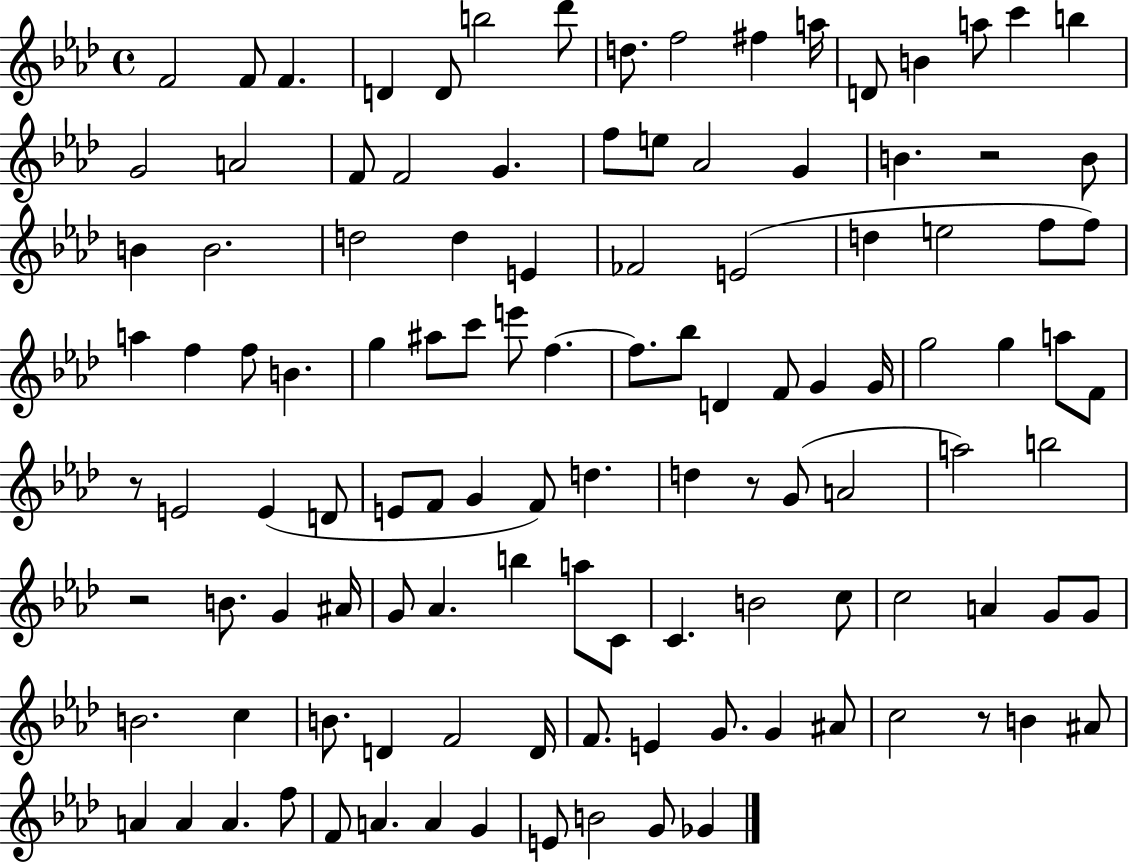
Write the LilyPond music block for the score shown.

{
  \clef treble
  \time 4/4
  \defaultTimeSignature
  \key aes \major
  f'2 f'8 f'4. | d'4 d'8 b''2 des'''8 | d''8. f''2 fis''4 a''16 | d'8 b'4 a''8 c'''4 b''4 | \break g'2 a'2 | f'8 f'2 g'4. | f''8 e''8 aes'2 g'4 | b'4. r2 b'8 | \break b'4 b'2. | d''2 d''4 e'4 | fes'2 e'2( | d''4 e''2 f''8 f''8) | \break a''4 f''4 f''8 b'4. | g''4 ais''8 c'''8 e'''8 f''4.~ | f''8. bes''8 d'4 f'8 g'4 g'16 | g''2 g''4 a''8 f'8 | \break r8 e'2 e'4( d'8 | e'8 f'8 g'4 f'8) d''4. | d''4 r8 g'8( a'2 | a''2) b''2 | \break r2 b'8. g'4 ais'16 | g'8 aes'4. b''4 a''8 c'8 | c'4. b'2 c''8 | c''2 a'4 g'8 g'8 | \break b'2. c''4 | b'8. d'4 f'2 d'16 | f'8. e'4 g'8. g'4 ais'8 | c''2 r8 b'4 ais'8 | \break a'4 a'4 a'4. f''8 | f'8 a'4. a'4 g'4 | e'8 b'2 g'8 ges'4 | \bar "|."
}